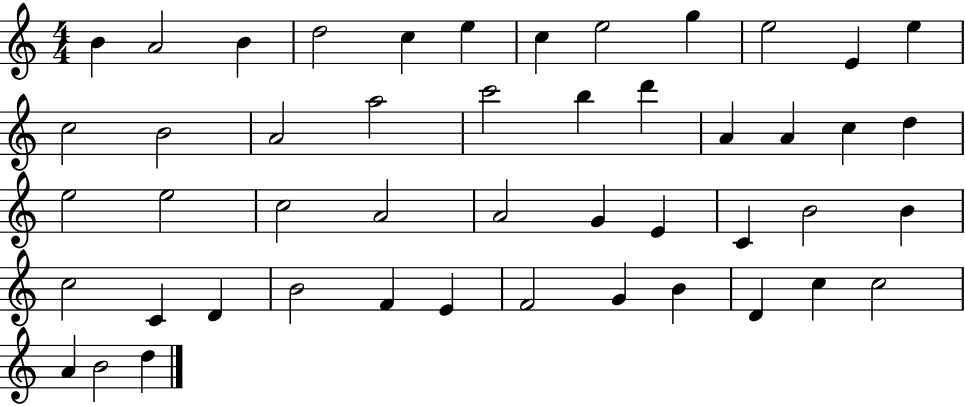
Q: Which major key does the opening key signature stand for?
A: C major